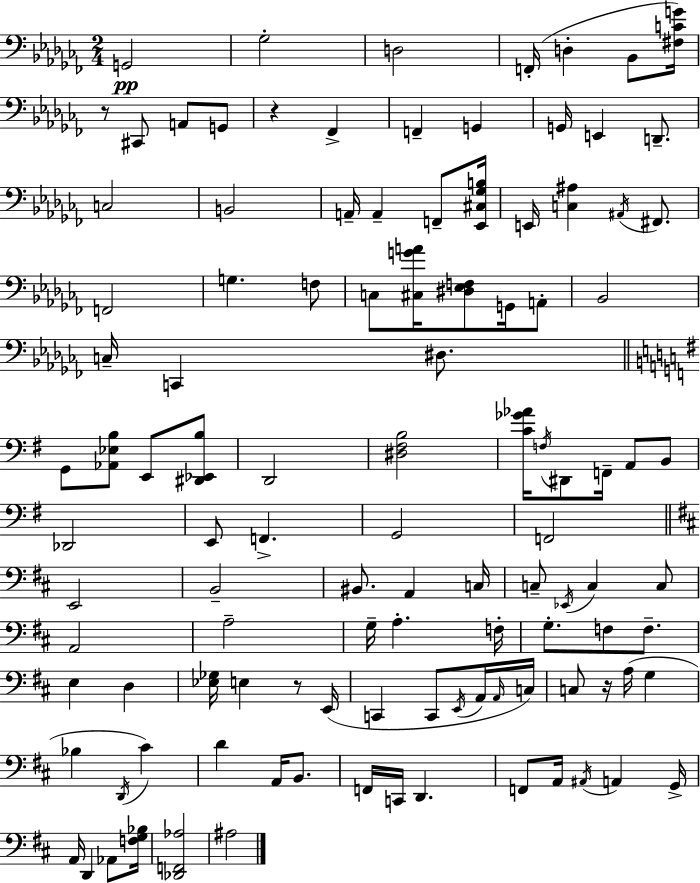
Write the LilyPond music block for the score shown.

{
  \clef bass
  \numericTimeSignature
  \time 2/4
  \key aes \minor
  g,2\pp | ges2-. | d2 | f,16-.( d4-. bes,8 <fis c' g'>16) | \break r8 cis,8 a,8 g,8 | r4 fes,4-> | f,4-- g,4 | g,16 e,4 d,8.-- | \break c2 | b,2 | a,16-- a,4-- f,8-- <ees, cis ges b>16 | e,16 <c ais>4 \acciaccatura { ais,16 } fis,8. | \break f,2 | g4. f8 | c8 <cis g' a'>16 <dis ees f>8 g,16 a,8-. | bes,2 | \break c16-- c,4 dis8. | \bar "||" \break \key e \minor g,8 <aes, ees b>8 e,8 <dis, ees, b>8 | d,2 | <dis fis b>2 | <c' ges' aes'>16 \acciaccatura { f16 } dis,8 f,16-- a,8 b,8 | \break des,2 | e,8 f,4.-> | g,2 | f,2 | \break \bar "||" \break \key d \major e,2 | b,2-- | bis,8. a,4 c16 | c8-- \acciaccatura { ees,16 } c4 c8 | \break a,2 | a2-- | g16-- a4.-. f16-. | g8.-. f8 f8.-- | \break e4 d4 | <ees ges>16 e4 r8 e,16( | c,4 c,8 \acciaccatura { e,16 } a,16 \grace { a,16 }) c16 | c8 r16 a16( g4 | \break bes4 \acciaccatura { d,16 }) cis'4 | d'4 a,16 b,8. | f,16 c,16 d,4. | f,8 a,16 \acciaccatura { ais,16 } a,4 g,16-> | \break a,16 d,4 aes,8 <f g bes>16 | <des, f, aes>2 | ais2 | \bar "|."
}